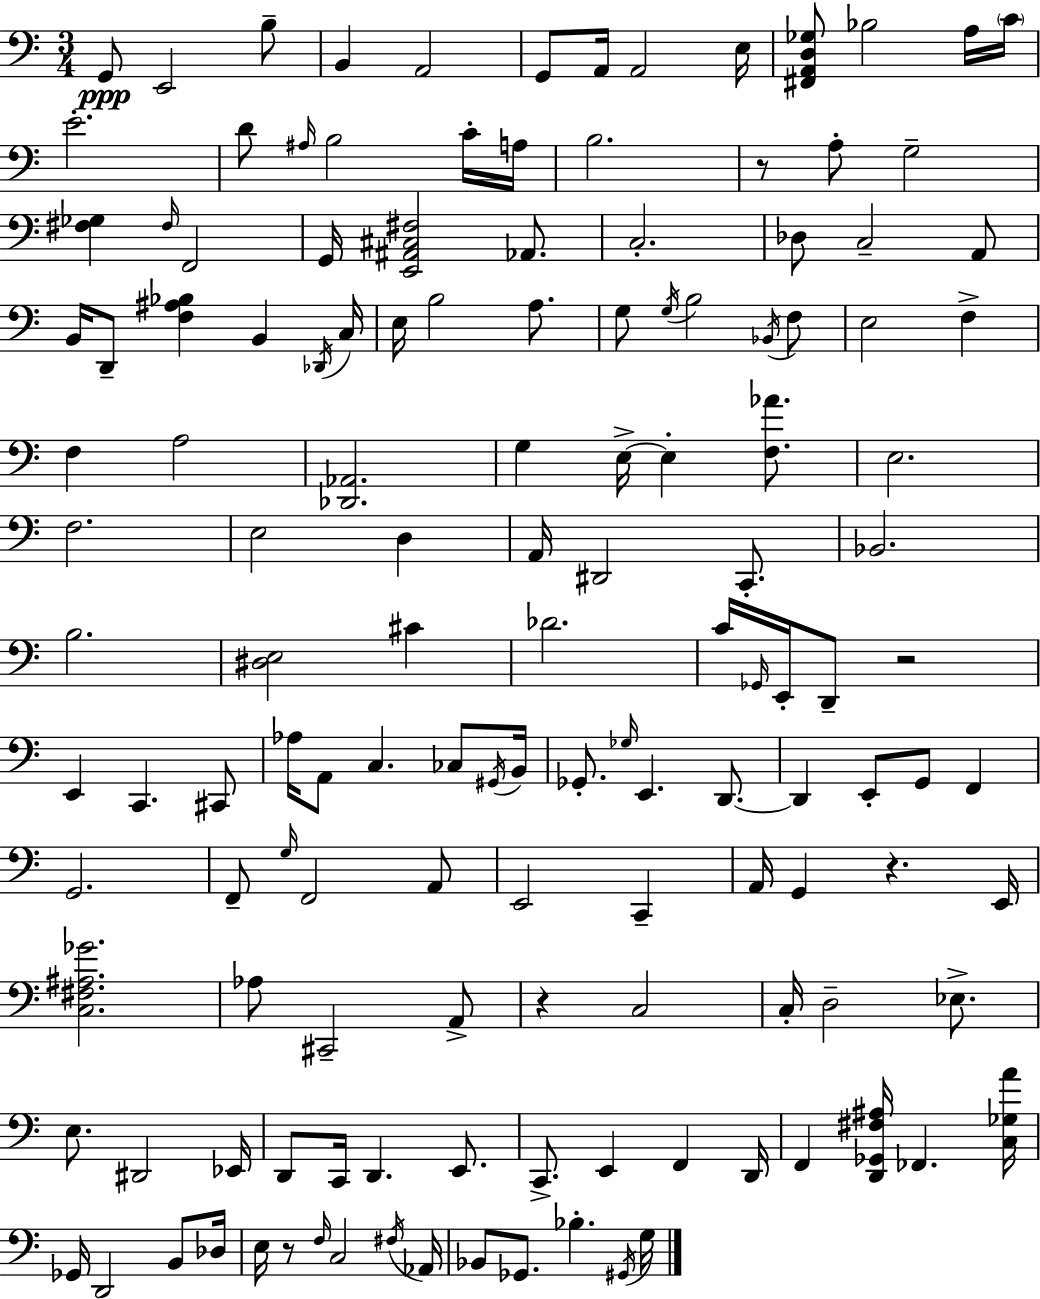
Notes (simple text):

G2/e E2/h B3/e B2/q A2/h G2/e A2/s A2/h E3/s [F#2,A2,D3,Gb3]/e Bb3/h A3/s C4/s E4/h. D4/e {A#3/s} B3/h C4/s A3/s B3/h. R/e A3/e G3/h [F#3,Gb3]/q {F#3/s} F2/h G2/s [E2,A#2,C#3,F#3]/h Ab2/e. C3/h. Db3/e C3/h A2/e B2/s D2/e [F3,A#3,Bb3]/q B2/q {Db2/s} C3/s E3/s B3/h A3/e. G3/e {G3/s} B3/h {Bb2/s} F3/e E3/h F3/q F3/q A3/h [Db2,Ab2]/h. G3/q E3/s E3/q [F3,Ab4]/e. E3/h. F3/h. E3/h D3/q A2/s D#2/h C2/e. Bb2/h. B3/h. [D#3,E3]/h C#4/q Db4/h. C4/s {Gb2/s} E2/s D2/e R/h E2/q C2/q. C#2/e Ab3/s A2/e C3/q. Cb3/e {G#2/s} B2/s Gb2/e. {Gb3/s} E2/q. D2/e. D2/q E2/e G2/e F2/q G2/h. F2/e {G3/s} F2/h A2/e E2/h C2/q A2/s G2/q R/q. E2/s [C3,F#3,A#3,Gb4]/h. Ab3/e C#2/h A2/e R/q C3/h C3/s D3/h Eb3/e. E3/e. D#2/h Eb2/s D2/e C2/s D2/q. E2/e. C2/e. E2/q F2/q D2/s F2/q [D2,Gb2,F#3,A#3]/s Fb2/q. [C3,Gb3,A4]/s Gb2/s D2/h B2/e Db3/s E3/s R/e {F3/s} C3/h {F#3/s} Ab2/s Bb2/e Gb2/e. Bb3/q. {G#2/s} G3/s